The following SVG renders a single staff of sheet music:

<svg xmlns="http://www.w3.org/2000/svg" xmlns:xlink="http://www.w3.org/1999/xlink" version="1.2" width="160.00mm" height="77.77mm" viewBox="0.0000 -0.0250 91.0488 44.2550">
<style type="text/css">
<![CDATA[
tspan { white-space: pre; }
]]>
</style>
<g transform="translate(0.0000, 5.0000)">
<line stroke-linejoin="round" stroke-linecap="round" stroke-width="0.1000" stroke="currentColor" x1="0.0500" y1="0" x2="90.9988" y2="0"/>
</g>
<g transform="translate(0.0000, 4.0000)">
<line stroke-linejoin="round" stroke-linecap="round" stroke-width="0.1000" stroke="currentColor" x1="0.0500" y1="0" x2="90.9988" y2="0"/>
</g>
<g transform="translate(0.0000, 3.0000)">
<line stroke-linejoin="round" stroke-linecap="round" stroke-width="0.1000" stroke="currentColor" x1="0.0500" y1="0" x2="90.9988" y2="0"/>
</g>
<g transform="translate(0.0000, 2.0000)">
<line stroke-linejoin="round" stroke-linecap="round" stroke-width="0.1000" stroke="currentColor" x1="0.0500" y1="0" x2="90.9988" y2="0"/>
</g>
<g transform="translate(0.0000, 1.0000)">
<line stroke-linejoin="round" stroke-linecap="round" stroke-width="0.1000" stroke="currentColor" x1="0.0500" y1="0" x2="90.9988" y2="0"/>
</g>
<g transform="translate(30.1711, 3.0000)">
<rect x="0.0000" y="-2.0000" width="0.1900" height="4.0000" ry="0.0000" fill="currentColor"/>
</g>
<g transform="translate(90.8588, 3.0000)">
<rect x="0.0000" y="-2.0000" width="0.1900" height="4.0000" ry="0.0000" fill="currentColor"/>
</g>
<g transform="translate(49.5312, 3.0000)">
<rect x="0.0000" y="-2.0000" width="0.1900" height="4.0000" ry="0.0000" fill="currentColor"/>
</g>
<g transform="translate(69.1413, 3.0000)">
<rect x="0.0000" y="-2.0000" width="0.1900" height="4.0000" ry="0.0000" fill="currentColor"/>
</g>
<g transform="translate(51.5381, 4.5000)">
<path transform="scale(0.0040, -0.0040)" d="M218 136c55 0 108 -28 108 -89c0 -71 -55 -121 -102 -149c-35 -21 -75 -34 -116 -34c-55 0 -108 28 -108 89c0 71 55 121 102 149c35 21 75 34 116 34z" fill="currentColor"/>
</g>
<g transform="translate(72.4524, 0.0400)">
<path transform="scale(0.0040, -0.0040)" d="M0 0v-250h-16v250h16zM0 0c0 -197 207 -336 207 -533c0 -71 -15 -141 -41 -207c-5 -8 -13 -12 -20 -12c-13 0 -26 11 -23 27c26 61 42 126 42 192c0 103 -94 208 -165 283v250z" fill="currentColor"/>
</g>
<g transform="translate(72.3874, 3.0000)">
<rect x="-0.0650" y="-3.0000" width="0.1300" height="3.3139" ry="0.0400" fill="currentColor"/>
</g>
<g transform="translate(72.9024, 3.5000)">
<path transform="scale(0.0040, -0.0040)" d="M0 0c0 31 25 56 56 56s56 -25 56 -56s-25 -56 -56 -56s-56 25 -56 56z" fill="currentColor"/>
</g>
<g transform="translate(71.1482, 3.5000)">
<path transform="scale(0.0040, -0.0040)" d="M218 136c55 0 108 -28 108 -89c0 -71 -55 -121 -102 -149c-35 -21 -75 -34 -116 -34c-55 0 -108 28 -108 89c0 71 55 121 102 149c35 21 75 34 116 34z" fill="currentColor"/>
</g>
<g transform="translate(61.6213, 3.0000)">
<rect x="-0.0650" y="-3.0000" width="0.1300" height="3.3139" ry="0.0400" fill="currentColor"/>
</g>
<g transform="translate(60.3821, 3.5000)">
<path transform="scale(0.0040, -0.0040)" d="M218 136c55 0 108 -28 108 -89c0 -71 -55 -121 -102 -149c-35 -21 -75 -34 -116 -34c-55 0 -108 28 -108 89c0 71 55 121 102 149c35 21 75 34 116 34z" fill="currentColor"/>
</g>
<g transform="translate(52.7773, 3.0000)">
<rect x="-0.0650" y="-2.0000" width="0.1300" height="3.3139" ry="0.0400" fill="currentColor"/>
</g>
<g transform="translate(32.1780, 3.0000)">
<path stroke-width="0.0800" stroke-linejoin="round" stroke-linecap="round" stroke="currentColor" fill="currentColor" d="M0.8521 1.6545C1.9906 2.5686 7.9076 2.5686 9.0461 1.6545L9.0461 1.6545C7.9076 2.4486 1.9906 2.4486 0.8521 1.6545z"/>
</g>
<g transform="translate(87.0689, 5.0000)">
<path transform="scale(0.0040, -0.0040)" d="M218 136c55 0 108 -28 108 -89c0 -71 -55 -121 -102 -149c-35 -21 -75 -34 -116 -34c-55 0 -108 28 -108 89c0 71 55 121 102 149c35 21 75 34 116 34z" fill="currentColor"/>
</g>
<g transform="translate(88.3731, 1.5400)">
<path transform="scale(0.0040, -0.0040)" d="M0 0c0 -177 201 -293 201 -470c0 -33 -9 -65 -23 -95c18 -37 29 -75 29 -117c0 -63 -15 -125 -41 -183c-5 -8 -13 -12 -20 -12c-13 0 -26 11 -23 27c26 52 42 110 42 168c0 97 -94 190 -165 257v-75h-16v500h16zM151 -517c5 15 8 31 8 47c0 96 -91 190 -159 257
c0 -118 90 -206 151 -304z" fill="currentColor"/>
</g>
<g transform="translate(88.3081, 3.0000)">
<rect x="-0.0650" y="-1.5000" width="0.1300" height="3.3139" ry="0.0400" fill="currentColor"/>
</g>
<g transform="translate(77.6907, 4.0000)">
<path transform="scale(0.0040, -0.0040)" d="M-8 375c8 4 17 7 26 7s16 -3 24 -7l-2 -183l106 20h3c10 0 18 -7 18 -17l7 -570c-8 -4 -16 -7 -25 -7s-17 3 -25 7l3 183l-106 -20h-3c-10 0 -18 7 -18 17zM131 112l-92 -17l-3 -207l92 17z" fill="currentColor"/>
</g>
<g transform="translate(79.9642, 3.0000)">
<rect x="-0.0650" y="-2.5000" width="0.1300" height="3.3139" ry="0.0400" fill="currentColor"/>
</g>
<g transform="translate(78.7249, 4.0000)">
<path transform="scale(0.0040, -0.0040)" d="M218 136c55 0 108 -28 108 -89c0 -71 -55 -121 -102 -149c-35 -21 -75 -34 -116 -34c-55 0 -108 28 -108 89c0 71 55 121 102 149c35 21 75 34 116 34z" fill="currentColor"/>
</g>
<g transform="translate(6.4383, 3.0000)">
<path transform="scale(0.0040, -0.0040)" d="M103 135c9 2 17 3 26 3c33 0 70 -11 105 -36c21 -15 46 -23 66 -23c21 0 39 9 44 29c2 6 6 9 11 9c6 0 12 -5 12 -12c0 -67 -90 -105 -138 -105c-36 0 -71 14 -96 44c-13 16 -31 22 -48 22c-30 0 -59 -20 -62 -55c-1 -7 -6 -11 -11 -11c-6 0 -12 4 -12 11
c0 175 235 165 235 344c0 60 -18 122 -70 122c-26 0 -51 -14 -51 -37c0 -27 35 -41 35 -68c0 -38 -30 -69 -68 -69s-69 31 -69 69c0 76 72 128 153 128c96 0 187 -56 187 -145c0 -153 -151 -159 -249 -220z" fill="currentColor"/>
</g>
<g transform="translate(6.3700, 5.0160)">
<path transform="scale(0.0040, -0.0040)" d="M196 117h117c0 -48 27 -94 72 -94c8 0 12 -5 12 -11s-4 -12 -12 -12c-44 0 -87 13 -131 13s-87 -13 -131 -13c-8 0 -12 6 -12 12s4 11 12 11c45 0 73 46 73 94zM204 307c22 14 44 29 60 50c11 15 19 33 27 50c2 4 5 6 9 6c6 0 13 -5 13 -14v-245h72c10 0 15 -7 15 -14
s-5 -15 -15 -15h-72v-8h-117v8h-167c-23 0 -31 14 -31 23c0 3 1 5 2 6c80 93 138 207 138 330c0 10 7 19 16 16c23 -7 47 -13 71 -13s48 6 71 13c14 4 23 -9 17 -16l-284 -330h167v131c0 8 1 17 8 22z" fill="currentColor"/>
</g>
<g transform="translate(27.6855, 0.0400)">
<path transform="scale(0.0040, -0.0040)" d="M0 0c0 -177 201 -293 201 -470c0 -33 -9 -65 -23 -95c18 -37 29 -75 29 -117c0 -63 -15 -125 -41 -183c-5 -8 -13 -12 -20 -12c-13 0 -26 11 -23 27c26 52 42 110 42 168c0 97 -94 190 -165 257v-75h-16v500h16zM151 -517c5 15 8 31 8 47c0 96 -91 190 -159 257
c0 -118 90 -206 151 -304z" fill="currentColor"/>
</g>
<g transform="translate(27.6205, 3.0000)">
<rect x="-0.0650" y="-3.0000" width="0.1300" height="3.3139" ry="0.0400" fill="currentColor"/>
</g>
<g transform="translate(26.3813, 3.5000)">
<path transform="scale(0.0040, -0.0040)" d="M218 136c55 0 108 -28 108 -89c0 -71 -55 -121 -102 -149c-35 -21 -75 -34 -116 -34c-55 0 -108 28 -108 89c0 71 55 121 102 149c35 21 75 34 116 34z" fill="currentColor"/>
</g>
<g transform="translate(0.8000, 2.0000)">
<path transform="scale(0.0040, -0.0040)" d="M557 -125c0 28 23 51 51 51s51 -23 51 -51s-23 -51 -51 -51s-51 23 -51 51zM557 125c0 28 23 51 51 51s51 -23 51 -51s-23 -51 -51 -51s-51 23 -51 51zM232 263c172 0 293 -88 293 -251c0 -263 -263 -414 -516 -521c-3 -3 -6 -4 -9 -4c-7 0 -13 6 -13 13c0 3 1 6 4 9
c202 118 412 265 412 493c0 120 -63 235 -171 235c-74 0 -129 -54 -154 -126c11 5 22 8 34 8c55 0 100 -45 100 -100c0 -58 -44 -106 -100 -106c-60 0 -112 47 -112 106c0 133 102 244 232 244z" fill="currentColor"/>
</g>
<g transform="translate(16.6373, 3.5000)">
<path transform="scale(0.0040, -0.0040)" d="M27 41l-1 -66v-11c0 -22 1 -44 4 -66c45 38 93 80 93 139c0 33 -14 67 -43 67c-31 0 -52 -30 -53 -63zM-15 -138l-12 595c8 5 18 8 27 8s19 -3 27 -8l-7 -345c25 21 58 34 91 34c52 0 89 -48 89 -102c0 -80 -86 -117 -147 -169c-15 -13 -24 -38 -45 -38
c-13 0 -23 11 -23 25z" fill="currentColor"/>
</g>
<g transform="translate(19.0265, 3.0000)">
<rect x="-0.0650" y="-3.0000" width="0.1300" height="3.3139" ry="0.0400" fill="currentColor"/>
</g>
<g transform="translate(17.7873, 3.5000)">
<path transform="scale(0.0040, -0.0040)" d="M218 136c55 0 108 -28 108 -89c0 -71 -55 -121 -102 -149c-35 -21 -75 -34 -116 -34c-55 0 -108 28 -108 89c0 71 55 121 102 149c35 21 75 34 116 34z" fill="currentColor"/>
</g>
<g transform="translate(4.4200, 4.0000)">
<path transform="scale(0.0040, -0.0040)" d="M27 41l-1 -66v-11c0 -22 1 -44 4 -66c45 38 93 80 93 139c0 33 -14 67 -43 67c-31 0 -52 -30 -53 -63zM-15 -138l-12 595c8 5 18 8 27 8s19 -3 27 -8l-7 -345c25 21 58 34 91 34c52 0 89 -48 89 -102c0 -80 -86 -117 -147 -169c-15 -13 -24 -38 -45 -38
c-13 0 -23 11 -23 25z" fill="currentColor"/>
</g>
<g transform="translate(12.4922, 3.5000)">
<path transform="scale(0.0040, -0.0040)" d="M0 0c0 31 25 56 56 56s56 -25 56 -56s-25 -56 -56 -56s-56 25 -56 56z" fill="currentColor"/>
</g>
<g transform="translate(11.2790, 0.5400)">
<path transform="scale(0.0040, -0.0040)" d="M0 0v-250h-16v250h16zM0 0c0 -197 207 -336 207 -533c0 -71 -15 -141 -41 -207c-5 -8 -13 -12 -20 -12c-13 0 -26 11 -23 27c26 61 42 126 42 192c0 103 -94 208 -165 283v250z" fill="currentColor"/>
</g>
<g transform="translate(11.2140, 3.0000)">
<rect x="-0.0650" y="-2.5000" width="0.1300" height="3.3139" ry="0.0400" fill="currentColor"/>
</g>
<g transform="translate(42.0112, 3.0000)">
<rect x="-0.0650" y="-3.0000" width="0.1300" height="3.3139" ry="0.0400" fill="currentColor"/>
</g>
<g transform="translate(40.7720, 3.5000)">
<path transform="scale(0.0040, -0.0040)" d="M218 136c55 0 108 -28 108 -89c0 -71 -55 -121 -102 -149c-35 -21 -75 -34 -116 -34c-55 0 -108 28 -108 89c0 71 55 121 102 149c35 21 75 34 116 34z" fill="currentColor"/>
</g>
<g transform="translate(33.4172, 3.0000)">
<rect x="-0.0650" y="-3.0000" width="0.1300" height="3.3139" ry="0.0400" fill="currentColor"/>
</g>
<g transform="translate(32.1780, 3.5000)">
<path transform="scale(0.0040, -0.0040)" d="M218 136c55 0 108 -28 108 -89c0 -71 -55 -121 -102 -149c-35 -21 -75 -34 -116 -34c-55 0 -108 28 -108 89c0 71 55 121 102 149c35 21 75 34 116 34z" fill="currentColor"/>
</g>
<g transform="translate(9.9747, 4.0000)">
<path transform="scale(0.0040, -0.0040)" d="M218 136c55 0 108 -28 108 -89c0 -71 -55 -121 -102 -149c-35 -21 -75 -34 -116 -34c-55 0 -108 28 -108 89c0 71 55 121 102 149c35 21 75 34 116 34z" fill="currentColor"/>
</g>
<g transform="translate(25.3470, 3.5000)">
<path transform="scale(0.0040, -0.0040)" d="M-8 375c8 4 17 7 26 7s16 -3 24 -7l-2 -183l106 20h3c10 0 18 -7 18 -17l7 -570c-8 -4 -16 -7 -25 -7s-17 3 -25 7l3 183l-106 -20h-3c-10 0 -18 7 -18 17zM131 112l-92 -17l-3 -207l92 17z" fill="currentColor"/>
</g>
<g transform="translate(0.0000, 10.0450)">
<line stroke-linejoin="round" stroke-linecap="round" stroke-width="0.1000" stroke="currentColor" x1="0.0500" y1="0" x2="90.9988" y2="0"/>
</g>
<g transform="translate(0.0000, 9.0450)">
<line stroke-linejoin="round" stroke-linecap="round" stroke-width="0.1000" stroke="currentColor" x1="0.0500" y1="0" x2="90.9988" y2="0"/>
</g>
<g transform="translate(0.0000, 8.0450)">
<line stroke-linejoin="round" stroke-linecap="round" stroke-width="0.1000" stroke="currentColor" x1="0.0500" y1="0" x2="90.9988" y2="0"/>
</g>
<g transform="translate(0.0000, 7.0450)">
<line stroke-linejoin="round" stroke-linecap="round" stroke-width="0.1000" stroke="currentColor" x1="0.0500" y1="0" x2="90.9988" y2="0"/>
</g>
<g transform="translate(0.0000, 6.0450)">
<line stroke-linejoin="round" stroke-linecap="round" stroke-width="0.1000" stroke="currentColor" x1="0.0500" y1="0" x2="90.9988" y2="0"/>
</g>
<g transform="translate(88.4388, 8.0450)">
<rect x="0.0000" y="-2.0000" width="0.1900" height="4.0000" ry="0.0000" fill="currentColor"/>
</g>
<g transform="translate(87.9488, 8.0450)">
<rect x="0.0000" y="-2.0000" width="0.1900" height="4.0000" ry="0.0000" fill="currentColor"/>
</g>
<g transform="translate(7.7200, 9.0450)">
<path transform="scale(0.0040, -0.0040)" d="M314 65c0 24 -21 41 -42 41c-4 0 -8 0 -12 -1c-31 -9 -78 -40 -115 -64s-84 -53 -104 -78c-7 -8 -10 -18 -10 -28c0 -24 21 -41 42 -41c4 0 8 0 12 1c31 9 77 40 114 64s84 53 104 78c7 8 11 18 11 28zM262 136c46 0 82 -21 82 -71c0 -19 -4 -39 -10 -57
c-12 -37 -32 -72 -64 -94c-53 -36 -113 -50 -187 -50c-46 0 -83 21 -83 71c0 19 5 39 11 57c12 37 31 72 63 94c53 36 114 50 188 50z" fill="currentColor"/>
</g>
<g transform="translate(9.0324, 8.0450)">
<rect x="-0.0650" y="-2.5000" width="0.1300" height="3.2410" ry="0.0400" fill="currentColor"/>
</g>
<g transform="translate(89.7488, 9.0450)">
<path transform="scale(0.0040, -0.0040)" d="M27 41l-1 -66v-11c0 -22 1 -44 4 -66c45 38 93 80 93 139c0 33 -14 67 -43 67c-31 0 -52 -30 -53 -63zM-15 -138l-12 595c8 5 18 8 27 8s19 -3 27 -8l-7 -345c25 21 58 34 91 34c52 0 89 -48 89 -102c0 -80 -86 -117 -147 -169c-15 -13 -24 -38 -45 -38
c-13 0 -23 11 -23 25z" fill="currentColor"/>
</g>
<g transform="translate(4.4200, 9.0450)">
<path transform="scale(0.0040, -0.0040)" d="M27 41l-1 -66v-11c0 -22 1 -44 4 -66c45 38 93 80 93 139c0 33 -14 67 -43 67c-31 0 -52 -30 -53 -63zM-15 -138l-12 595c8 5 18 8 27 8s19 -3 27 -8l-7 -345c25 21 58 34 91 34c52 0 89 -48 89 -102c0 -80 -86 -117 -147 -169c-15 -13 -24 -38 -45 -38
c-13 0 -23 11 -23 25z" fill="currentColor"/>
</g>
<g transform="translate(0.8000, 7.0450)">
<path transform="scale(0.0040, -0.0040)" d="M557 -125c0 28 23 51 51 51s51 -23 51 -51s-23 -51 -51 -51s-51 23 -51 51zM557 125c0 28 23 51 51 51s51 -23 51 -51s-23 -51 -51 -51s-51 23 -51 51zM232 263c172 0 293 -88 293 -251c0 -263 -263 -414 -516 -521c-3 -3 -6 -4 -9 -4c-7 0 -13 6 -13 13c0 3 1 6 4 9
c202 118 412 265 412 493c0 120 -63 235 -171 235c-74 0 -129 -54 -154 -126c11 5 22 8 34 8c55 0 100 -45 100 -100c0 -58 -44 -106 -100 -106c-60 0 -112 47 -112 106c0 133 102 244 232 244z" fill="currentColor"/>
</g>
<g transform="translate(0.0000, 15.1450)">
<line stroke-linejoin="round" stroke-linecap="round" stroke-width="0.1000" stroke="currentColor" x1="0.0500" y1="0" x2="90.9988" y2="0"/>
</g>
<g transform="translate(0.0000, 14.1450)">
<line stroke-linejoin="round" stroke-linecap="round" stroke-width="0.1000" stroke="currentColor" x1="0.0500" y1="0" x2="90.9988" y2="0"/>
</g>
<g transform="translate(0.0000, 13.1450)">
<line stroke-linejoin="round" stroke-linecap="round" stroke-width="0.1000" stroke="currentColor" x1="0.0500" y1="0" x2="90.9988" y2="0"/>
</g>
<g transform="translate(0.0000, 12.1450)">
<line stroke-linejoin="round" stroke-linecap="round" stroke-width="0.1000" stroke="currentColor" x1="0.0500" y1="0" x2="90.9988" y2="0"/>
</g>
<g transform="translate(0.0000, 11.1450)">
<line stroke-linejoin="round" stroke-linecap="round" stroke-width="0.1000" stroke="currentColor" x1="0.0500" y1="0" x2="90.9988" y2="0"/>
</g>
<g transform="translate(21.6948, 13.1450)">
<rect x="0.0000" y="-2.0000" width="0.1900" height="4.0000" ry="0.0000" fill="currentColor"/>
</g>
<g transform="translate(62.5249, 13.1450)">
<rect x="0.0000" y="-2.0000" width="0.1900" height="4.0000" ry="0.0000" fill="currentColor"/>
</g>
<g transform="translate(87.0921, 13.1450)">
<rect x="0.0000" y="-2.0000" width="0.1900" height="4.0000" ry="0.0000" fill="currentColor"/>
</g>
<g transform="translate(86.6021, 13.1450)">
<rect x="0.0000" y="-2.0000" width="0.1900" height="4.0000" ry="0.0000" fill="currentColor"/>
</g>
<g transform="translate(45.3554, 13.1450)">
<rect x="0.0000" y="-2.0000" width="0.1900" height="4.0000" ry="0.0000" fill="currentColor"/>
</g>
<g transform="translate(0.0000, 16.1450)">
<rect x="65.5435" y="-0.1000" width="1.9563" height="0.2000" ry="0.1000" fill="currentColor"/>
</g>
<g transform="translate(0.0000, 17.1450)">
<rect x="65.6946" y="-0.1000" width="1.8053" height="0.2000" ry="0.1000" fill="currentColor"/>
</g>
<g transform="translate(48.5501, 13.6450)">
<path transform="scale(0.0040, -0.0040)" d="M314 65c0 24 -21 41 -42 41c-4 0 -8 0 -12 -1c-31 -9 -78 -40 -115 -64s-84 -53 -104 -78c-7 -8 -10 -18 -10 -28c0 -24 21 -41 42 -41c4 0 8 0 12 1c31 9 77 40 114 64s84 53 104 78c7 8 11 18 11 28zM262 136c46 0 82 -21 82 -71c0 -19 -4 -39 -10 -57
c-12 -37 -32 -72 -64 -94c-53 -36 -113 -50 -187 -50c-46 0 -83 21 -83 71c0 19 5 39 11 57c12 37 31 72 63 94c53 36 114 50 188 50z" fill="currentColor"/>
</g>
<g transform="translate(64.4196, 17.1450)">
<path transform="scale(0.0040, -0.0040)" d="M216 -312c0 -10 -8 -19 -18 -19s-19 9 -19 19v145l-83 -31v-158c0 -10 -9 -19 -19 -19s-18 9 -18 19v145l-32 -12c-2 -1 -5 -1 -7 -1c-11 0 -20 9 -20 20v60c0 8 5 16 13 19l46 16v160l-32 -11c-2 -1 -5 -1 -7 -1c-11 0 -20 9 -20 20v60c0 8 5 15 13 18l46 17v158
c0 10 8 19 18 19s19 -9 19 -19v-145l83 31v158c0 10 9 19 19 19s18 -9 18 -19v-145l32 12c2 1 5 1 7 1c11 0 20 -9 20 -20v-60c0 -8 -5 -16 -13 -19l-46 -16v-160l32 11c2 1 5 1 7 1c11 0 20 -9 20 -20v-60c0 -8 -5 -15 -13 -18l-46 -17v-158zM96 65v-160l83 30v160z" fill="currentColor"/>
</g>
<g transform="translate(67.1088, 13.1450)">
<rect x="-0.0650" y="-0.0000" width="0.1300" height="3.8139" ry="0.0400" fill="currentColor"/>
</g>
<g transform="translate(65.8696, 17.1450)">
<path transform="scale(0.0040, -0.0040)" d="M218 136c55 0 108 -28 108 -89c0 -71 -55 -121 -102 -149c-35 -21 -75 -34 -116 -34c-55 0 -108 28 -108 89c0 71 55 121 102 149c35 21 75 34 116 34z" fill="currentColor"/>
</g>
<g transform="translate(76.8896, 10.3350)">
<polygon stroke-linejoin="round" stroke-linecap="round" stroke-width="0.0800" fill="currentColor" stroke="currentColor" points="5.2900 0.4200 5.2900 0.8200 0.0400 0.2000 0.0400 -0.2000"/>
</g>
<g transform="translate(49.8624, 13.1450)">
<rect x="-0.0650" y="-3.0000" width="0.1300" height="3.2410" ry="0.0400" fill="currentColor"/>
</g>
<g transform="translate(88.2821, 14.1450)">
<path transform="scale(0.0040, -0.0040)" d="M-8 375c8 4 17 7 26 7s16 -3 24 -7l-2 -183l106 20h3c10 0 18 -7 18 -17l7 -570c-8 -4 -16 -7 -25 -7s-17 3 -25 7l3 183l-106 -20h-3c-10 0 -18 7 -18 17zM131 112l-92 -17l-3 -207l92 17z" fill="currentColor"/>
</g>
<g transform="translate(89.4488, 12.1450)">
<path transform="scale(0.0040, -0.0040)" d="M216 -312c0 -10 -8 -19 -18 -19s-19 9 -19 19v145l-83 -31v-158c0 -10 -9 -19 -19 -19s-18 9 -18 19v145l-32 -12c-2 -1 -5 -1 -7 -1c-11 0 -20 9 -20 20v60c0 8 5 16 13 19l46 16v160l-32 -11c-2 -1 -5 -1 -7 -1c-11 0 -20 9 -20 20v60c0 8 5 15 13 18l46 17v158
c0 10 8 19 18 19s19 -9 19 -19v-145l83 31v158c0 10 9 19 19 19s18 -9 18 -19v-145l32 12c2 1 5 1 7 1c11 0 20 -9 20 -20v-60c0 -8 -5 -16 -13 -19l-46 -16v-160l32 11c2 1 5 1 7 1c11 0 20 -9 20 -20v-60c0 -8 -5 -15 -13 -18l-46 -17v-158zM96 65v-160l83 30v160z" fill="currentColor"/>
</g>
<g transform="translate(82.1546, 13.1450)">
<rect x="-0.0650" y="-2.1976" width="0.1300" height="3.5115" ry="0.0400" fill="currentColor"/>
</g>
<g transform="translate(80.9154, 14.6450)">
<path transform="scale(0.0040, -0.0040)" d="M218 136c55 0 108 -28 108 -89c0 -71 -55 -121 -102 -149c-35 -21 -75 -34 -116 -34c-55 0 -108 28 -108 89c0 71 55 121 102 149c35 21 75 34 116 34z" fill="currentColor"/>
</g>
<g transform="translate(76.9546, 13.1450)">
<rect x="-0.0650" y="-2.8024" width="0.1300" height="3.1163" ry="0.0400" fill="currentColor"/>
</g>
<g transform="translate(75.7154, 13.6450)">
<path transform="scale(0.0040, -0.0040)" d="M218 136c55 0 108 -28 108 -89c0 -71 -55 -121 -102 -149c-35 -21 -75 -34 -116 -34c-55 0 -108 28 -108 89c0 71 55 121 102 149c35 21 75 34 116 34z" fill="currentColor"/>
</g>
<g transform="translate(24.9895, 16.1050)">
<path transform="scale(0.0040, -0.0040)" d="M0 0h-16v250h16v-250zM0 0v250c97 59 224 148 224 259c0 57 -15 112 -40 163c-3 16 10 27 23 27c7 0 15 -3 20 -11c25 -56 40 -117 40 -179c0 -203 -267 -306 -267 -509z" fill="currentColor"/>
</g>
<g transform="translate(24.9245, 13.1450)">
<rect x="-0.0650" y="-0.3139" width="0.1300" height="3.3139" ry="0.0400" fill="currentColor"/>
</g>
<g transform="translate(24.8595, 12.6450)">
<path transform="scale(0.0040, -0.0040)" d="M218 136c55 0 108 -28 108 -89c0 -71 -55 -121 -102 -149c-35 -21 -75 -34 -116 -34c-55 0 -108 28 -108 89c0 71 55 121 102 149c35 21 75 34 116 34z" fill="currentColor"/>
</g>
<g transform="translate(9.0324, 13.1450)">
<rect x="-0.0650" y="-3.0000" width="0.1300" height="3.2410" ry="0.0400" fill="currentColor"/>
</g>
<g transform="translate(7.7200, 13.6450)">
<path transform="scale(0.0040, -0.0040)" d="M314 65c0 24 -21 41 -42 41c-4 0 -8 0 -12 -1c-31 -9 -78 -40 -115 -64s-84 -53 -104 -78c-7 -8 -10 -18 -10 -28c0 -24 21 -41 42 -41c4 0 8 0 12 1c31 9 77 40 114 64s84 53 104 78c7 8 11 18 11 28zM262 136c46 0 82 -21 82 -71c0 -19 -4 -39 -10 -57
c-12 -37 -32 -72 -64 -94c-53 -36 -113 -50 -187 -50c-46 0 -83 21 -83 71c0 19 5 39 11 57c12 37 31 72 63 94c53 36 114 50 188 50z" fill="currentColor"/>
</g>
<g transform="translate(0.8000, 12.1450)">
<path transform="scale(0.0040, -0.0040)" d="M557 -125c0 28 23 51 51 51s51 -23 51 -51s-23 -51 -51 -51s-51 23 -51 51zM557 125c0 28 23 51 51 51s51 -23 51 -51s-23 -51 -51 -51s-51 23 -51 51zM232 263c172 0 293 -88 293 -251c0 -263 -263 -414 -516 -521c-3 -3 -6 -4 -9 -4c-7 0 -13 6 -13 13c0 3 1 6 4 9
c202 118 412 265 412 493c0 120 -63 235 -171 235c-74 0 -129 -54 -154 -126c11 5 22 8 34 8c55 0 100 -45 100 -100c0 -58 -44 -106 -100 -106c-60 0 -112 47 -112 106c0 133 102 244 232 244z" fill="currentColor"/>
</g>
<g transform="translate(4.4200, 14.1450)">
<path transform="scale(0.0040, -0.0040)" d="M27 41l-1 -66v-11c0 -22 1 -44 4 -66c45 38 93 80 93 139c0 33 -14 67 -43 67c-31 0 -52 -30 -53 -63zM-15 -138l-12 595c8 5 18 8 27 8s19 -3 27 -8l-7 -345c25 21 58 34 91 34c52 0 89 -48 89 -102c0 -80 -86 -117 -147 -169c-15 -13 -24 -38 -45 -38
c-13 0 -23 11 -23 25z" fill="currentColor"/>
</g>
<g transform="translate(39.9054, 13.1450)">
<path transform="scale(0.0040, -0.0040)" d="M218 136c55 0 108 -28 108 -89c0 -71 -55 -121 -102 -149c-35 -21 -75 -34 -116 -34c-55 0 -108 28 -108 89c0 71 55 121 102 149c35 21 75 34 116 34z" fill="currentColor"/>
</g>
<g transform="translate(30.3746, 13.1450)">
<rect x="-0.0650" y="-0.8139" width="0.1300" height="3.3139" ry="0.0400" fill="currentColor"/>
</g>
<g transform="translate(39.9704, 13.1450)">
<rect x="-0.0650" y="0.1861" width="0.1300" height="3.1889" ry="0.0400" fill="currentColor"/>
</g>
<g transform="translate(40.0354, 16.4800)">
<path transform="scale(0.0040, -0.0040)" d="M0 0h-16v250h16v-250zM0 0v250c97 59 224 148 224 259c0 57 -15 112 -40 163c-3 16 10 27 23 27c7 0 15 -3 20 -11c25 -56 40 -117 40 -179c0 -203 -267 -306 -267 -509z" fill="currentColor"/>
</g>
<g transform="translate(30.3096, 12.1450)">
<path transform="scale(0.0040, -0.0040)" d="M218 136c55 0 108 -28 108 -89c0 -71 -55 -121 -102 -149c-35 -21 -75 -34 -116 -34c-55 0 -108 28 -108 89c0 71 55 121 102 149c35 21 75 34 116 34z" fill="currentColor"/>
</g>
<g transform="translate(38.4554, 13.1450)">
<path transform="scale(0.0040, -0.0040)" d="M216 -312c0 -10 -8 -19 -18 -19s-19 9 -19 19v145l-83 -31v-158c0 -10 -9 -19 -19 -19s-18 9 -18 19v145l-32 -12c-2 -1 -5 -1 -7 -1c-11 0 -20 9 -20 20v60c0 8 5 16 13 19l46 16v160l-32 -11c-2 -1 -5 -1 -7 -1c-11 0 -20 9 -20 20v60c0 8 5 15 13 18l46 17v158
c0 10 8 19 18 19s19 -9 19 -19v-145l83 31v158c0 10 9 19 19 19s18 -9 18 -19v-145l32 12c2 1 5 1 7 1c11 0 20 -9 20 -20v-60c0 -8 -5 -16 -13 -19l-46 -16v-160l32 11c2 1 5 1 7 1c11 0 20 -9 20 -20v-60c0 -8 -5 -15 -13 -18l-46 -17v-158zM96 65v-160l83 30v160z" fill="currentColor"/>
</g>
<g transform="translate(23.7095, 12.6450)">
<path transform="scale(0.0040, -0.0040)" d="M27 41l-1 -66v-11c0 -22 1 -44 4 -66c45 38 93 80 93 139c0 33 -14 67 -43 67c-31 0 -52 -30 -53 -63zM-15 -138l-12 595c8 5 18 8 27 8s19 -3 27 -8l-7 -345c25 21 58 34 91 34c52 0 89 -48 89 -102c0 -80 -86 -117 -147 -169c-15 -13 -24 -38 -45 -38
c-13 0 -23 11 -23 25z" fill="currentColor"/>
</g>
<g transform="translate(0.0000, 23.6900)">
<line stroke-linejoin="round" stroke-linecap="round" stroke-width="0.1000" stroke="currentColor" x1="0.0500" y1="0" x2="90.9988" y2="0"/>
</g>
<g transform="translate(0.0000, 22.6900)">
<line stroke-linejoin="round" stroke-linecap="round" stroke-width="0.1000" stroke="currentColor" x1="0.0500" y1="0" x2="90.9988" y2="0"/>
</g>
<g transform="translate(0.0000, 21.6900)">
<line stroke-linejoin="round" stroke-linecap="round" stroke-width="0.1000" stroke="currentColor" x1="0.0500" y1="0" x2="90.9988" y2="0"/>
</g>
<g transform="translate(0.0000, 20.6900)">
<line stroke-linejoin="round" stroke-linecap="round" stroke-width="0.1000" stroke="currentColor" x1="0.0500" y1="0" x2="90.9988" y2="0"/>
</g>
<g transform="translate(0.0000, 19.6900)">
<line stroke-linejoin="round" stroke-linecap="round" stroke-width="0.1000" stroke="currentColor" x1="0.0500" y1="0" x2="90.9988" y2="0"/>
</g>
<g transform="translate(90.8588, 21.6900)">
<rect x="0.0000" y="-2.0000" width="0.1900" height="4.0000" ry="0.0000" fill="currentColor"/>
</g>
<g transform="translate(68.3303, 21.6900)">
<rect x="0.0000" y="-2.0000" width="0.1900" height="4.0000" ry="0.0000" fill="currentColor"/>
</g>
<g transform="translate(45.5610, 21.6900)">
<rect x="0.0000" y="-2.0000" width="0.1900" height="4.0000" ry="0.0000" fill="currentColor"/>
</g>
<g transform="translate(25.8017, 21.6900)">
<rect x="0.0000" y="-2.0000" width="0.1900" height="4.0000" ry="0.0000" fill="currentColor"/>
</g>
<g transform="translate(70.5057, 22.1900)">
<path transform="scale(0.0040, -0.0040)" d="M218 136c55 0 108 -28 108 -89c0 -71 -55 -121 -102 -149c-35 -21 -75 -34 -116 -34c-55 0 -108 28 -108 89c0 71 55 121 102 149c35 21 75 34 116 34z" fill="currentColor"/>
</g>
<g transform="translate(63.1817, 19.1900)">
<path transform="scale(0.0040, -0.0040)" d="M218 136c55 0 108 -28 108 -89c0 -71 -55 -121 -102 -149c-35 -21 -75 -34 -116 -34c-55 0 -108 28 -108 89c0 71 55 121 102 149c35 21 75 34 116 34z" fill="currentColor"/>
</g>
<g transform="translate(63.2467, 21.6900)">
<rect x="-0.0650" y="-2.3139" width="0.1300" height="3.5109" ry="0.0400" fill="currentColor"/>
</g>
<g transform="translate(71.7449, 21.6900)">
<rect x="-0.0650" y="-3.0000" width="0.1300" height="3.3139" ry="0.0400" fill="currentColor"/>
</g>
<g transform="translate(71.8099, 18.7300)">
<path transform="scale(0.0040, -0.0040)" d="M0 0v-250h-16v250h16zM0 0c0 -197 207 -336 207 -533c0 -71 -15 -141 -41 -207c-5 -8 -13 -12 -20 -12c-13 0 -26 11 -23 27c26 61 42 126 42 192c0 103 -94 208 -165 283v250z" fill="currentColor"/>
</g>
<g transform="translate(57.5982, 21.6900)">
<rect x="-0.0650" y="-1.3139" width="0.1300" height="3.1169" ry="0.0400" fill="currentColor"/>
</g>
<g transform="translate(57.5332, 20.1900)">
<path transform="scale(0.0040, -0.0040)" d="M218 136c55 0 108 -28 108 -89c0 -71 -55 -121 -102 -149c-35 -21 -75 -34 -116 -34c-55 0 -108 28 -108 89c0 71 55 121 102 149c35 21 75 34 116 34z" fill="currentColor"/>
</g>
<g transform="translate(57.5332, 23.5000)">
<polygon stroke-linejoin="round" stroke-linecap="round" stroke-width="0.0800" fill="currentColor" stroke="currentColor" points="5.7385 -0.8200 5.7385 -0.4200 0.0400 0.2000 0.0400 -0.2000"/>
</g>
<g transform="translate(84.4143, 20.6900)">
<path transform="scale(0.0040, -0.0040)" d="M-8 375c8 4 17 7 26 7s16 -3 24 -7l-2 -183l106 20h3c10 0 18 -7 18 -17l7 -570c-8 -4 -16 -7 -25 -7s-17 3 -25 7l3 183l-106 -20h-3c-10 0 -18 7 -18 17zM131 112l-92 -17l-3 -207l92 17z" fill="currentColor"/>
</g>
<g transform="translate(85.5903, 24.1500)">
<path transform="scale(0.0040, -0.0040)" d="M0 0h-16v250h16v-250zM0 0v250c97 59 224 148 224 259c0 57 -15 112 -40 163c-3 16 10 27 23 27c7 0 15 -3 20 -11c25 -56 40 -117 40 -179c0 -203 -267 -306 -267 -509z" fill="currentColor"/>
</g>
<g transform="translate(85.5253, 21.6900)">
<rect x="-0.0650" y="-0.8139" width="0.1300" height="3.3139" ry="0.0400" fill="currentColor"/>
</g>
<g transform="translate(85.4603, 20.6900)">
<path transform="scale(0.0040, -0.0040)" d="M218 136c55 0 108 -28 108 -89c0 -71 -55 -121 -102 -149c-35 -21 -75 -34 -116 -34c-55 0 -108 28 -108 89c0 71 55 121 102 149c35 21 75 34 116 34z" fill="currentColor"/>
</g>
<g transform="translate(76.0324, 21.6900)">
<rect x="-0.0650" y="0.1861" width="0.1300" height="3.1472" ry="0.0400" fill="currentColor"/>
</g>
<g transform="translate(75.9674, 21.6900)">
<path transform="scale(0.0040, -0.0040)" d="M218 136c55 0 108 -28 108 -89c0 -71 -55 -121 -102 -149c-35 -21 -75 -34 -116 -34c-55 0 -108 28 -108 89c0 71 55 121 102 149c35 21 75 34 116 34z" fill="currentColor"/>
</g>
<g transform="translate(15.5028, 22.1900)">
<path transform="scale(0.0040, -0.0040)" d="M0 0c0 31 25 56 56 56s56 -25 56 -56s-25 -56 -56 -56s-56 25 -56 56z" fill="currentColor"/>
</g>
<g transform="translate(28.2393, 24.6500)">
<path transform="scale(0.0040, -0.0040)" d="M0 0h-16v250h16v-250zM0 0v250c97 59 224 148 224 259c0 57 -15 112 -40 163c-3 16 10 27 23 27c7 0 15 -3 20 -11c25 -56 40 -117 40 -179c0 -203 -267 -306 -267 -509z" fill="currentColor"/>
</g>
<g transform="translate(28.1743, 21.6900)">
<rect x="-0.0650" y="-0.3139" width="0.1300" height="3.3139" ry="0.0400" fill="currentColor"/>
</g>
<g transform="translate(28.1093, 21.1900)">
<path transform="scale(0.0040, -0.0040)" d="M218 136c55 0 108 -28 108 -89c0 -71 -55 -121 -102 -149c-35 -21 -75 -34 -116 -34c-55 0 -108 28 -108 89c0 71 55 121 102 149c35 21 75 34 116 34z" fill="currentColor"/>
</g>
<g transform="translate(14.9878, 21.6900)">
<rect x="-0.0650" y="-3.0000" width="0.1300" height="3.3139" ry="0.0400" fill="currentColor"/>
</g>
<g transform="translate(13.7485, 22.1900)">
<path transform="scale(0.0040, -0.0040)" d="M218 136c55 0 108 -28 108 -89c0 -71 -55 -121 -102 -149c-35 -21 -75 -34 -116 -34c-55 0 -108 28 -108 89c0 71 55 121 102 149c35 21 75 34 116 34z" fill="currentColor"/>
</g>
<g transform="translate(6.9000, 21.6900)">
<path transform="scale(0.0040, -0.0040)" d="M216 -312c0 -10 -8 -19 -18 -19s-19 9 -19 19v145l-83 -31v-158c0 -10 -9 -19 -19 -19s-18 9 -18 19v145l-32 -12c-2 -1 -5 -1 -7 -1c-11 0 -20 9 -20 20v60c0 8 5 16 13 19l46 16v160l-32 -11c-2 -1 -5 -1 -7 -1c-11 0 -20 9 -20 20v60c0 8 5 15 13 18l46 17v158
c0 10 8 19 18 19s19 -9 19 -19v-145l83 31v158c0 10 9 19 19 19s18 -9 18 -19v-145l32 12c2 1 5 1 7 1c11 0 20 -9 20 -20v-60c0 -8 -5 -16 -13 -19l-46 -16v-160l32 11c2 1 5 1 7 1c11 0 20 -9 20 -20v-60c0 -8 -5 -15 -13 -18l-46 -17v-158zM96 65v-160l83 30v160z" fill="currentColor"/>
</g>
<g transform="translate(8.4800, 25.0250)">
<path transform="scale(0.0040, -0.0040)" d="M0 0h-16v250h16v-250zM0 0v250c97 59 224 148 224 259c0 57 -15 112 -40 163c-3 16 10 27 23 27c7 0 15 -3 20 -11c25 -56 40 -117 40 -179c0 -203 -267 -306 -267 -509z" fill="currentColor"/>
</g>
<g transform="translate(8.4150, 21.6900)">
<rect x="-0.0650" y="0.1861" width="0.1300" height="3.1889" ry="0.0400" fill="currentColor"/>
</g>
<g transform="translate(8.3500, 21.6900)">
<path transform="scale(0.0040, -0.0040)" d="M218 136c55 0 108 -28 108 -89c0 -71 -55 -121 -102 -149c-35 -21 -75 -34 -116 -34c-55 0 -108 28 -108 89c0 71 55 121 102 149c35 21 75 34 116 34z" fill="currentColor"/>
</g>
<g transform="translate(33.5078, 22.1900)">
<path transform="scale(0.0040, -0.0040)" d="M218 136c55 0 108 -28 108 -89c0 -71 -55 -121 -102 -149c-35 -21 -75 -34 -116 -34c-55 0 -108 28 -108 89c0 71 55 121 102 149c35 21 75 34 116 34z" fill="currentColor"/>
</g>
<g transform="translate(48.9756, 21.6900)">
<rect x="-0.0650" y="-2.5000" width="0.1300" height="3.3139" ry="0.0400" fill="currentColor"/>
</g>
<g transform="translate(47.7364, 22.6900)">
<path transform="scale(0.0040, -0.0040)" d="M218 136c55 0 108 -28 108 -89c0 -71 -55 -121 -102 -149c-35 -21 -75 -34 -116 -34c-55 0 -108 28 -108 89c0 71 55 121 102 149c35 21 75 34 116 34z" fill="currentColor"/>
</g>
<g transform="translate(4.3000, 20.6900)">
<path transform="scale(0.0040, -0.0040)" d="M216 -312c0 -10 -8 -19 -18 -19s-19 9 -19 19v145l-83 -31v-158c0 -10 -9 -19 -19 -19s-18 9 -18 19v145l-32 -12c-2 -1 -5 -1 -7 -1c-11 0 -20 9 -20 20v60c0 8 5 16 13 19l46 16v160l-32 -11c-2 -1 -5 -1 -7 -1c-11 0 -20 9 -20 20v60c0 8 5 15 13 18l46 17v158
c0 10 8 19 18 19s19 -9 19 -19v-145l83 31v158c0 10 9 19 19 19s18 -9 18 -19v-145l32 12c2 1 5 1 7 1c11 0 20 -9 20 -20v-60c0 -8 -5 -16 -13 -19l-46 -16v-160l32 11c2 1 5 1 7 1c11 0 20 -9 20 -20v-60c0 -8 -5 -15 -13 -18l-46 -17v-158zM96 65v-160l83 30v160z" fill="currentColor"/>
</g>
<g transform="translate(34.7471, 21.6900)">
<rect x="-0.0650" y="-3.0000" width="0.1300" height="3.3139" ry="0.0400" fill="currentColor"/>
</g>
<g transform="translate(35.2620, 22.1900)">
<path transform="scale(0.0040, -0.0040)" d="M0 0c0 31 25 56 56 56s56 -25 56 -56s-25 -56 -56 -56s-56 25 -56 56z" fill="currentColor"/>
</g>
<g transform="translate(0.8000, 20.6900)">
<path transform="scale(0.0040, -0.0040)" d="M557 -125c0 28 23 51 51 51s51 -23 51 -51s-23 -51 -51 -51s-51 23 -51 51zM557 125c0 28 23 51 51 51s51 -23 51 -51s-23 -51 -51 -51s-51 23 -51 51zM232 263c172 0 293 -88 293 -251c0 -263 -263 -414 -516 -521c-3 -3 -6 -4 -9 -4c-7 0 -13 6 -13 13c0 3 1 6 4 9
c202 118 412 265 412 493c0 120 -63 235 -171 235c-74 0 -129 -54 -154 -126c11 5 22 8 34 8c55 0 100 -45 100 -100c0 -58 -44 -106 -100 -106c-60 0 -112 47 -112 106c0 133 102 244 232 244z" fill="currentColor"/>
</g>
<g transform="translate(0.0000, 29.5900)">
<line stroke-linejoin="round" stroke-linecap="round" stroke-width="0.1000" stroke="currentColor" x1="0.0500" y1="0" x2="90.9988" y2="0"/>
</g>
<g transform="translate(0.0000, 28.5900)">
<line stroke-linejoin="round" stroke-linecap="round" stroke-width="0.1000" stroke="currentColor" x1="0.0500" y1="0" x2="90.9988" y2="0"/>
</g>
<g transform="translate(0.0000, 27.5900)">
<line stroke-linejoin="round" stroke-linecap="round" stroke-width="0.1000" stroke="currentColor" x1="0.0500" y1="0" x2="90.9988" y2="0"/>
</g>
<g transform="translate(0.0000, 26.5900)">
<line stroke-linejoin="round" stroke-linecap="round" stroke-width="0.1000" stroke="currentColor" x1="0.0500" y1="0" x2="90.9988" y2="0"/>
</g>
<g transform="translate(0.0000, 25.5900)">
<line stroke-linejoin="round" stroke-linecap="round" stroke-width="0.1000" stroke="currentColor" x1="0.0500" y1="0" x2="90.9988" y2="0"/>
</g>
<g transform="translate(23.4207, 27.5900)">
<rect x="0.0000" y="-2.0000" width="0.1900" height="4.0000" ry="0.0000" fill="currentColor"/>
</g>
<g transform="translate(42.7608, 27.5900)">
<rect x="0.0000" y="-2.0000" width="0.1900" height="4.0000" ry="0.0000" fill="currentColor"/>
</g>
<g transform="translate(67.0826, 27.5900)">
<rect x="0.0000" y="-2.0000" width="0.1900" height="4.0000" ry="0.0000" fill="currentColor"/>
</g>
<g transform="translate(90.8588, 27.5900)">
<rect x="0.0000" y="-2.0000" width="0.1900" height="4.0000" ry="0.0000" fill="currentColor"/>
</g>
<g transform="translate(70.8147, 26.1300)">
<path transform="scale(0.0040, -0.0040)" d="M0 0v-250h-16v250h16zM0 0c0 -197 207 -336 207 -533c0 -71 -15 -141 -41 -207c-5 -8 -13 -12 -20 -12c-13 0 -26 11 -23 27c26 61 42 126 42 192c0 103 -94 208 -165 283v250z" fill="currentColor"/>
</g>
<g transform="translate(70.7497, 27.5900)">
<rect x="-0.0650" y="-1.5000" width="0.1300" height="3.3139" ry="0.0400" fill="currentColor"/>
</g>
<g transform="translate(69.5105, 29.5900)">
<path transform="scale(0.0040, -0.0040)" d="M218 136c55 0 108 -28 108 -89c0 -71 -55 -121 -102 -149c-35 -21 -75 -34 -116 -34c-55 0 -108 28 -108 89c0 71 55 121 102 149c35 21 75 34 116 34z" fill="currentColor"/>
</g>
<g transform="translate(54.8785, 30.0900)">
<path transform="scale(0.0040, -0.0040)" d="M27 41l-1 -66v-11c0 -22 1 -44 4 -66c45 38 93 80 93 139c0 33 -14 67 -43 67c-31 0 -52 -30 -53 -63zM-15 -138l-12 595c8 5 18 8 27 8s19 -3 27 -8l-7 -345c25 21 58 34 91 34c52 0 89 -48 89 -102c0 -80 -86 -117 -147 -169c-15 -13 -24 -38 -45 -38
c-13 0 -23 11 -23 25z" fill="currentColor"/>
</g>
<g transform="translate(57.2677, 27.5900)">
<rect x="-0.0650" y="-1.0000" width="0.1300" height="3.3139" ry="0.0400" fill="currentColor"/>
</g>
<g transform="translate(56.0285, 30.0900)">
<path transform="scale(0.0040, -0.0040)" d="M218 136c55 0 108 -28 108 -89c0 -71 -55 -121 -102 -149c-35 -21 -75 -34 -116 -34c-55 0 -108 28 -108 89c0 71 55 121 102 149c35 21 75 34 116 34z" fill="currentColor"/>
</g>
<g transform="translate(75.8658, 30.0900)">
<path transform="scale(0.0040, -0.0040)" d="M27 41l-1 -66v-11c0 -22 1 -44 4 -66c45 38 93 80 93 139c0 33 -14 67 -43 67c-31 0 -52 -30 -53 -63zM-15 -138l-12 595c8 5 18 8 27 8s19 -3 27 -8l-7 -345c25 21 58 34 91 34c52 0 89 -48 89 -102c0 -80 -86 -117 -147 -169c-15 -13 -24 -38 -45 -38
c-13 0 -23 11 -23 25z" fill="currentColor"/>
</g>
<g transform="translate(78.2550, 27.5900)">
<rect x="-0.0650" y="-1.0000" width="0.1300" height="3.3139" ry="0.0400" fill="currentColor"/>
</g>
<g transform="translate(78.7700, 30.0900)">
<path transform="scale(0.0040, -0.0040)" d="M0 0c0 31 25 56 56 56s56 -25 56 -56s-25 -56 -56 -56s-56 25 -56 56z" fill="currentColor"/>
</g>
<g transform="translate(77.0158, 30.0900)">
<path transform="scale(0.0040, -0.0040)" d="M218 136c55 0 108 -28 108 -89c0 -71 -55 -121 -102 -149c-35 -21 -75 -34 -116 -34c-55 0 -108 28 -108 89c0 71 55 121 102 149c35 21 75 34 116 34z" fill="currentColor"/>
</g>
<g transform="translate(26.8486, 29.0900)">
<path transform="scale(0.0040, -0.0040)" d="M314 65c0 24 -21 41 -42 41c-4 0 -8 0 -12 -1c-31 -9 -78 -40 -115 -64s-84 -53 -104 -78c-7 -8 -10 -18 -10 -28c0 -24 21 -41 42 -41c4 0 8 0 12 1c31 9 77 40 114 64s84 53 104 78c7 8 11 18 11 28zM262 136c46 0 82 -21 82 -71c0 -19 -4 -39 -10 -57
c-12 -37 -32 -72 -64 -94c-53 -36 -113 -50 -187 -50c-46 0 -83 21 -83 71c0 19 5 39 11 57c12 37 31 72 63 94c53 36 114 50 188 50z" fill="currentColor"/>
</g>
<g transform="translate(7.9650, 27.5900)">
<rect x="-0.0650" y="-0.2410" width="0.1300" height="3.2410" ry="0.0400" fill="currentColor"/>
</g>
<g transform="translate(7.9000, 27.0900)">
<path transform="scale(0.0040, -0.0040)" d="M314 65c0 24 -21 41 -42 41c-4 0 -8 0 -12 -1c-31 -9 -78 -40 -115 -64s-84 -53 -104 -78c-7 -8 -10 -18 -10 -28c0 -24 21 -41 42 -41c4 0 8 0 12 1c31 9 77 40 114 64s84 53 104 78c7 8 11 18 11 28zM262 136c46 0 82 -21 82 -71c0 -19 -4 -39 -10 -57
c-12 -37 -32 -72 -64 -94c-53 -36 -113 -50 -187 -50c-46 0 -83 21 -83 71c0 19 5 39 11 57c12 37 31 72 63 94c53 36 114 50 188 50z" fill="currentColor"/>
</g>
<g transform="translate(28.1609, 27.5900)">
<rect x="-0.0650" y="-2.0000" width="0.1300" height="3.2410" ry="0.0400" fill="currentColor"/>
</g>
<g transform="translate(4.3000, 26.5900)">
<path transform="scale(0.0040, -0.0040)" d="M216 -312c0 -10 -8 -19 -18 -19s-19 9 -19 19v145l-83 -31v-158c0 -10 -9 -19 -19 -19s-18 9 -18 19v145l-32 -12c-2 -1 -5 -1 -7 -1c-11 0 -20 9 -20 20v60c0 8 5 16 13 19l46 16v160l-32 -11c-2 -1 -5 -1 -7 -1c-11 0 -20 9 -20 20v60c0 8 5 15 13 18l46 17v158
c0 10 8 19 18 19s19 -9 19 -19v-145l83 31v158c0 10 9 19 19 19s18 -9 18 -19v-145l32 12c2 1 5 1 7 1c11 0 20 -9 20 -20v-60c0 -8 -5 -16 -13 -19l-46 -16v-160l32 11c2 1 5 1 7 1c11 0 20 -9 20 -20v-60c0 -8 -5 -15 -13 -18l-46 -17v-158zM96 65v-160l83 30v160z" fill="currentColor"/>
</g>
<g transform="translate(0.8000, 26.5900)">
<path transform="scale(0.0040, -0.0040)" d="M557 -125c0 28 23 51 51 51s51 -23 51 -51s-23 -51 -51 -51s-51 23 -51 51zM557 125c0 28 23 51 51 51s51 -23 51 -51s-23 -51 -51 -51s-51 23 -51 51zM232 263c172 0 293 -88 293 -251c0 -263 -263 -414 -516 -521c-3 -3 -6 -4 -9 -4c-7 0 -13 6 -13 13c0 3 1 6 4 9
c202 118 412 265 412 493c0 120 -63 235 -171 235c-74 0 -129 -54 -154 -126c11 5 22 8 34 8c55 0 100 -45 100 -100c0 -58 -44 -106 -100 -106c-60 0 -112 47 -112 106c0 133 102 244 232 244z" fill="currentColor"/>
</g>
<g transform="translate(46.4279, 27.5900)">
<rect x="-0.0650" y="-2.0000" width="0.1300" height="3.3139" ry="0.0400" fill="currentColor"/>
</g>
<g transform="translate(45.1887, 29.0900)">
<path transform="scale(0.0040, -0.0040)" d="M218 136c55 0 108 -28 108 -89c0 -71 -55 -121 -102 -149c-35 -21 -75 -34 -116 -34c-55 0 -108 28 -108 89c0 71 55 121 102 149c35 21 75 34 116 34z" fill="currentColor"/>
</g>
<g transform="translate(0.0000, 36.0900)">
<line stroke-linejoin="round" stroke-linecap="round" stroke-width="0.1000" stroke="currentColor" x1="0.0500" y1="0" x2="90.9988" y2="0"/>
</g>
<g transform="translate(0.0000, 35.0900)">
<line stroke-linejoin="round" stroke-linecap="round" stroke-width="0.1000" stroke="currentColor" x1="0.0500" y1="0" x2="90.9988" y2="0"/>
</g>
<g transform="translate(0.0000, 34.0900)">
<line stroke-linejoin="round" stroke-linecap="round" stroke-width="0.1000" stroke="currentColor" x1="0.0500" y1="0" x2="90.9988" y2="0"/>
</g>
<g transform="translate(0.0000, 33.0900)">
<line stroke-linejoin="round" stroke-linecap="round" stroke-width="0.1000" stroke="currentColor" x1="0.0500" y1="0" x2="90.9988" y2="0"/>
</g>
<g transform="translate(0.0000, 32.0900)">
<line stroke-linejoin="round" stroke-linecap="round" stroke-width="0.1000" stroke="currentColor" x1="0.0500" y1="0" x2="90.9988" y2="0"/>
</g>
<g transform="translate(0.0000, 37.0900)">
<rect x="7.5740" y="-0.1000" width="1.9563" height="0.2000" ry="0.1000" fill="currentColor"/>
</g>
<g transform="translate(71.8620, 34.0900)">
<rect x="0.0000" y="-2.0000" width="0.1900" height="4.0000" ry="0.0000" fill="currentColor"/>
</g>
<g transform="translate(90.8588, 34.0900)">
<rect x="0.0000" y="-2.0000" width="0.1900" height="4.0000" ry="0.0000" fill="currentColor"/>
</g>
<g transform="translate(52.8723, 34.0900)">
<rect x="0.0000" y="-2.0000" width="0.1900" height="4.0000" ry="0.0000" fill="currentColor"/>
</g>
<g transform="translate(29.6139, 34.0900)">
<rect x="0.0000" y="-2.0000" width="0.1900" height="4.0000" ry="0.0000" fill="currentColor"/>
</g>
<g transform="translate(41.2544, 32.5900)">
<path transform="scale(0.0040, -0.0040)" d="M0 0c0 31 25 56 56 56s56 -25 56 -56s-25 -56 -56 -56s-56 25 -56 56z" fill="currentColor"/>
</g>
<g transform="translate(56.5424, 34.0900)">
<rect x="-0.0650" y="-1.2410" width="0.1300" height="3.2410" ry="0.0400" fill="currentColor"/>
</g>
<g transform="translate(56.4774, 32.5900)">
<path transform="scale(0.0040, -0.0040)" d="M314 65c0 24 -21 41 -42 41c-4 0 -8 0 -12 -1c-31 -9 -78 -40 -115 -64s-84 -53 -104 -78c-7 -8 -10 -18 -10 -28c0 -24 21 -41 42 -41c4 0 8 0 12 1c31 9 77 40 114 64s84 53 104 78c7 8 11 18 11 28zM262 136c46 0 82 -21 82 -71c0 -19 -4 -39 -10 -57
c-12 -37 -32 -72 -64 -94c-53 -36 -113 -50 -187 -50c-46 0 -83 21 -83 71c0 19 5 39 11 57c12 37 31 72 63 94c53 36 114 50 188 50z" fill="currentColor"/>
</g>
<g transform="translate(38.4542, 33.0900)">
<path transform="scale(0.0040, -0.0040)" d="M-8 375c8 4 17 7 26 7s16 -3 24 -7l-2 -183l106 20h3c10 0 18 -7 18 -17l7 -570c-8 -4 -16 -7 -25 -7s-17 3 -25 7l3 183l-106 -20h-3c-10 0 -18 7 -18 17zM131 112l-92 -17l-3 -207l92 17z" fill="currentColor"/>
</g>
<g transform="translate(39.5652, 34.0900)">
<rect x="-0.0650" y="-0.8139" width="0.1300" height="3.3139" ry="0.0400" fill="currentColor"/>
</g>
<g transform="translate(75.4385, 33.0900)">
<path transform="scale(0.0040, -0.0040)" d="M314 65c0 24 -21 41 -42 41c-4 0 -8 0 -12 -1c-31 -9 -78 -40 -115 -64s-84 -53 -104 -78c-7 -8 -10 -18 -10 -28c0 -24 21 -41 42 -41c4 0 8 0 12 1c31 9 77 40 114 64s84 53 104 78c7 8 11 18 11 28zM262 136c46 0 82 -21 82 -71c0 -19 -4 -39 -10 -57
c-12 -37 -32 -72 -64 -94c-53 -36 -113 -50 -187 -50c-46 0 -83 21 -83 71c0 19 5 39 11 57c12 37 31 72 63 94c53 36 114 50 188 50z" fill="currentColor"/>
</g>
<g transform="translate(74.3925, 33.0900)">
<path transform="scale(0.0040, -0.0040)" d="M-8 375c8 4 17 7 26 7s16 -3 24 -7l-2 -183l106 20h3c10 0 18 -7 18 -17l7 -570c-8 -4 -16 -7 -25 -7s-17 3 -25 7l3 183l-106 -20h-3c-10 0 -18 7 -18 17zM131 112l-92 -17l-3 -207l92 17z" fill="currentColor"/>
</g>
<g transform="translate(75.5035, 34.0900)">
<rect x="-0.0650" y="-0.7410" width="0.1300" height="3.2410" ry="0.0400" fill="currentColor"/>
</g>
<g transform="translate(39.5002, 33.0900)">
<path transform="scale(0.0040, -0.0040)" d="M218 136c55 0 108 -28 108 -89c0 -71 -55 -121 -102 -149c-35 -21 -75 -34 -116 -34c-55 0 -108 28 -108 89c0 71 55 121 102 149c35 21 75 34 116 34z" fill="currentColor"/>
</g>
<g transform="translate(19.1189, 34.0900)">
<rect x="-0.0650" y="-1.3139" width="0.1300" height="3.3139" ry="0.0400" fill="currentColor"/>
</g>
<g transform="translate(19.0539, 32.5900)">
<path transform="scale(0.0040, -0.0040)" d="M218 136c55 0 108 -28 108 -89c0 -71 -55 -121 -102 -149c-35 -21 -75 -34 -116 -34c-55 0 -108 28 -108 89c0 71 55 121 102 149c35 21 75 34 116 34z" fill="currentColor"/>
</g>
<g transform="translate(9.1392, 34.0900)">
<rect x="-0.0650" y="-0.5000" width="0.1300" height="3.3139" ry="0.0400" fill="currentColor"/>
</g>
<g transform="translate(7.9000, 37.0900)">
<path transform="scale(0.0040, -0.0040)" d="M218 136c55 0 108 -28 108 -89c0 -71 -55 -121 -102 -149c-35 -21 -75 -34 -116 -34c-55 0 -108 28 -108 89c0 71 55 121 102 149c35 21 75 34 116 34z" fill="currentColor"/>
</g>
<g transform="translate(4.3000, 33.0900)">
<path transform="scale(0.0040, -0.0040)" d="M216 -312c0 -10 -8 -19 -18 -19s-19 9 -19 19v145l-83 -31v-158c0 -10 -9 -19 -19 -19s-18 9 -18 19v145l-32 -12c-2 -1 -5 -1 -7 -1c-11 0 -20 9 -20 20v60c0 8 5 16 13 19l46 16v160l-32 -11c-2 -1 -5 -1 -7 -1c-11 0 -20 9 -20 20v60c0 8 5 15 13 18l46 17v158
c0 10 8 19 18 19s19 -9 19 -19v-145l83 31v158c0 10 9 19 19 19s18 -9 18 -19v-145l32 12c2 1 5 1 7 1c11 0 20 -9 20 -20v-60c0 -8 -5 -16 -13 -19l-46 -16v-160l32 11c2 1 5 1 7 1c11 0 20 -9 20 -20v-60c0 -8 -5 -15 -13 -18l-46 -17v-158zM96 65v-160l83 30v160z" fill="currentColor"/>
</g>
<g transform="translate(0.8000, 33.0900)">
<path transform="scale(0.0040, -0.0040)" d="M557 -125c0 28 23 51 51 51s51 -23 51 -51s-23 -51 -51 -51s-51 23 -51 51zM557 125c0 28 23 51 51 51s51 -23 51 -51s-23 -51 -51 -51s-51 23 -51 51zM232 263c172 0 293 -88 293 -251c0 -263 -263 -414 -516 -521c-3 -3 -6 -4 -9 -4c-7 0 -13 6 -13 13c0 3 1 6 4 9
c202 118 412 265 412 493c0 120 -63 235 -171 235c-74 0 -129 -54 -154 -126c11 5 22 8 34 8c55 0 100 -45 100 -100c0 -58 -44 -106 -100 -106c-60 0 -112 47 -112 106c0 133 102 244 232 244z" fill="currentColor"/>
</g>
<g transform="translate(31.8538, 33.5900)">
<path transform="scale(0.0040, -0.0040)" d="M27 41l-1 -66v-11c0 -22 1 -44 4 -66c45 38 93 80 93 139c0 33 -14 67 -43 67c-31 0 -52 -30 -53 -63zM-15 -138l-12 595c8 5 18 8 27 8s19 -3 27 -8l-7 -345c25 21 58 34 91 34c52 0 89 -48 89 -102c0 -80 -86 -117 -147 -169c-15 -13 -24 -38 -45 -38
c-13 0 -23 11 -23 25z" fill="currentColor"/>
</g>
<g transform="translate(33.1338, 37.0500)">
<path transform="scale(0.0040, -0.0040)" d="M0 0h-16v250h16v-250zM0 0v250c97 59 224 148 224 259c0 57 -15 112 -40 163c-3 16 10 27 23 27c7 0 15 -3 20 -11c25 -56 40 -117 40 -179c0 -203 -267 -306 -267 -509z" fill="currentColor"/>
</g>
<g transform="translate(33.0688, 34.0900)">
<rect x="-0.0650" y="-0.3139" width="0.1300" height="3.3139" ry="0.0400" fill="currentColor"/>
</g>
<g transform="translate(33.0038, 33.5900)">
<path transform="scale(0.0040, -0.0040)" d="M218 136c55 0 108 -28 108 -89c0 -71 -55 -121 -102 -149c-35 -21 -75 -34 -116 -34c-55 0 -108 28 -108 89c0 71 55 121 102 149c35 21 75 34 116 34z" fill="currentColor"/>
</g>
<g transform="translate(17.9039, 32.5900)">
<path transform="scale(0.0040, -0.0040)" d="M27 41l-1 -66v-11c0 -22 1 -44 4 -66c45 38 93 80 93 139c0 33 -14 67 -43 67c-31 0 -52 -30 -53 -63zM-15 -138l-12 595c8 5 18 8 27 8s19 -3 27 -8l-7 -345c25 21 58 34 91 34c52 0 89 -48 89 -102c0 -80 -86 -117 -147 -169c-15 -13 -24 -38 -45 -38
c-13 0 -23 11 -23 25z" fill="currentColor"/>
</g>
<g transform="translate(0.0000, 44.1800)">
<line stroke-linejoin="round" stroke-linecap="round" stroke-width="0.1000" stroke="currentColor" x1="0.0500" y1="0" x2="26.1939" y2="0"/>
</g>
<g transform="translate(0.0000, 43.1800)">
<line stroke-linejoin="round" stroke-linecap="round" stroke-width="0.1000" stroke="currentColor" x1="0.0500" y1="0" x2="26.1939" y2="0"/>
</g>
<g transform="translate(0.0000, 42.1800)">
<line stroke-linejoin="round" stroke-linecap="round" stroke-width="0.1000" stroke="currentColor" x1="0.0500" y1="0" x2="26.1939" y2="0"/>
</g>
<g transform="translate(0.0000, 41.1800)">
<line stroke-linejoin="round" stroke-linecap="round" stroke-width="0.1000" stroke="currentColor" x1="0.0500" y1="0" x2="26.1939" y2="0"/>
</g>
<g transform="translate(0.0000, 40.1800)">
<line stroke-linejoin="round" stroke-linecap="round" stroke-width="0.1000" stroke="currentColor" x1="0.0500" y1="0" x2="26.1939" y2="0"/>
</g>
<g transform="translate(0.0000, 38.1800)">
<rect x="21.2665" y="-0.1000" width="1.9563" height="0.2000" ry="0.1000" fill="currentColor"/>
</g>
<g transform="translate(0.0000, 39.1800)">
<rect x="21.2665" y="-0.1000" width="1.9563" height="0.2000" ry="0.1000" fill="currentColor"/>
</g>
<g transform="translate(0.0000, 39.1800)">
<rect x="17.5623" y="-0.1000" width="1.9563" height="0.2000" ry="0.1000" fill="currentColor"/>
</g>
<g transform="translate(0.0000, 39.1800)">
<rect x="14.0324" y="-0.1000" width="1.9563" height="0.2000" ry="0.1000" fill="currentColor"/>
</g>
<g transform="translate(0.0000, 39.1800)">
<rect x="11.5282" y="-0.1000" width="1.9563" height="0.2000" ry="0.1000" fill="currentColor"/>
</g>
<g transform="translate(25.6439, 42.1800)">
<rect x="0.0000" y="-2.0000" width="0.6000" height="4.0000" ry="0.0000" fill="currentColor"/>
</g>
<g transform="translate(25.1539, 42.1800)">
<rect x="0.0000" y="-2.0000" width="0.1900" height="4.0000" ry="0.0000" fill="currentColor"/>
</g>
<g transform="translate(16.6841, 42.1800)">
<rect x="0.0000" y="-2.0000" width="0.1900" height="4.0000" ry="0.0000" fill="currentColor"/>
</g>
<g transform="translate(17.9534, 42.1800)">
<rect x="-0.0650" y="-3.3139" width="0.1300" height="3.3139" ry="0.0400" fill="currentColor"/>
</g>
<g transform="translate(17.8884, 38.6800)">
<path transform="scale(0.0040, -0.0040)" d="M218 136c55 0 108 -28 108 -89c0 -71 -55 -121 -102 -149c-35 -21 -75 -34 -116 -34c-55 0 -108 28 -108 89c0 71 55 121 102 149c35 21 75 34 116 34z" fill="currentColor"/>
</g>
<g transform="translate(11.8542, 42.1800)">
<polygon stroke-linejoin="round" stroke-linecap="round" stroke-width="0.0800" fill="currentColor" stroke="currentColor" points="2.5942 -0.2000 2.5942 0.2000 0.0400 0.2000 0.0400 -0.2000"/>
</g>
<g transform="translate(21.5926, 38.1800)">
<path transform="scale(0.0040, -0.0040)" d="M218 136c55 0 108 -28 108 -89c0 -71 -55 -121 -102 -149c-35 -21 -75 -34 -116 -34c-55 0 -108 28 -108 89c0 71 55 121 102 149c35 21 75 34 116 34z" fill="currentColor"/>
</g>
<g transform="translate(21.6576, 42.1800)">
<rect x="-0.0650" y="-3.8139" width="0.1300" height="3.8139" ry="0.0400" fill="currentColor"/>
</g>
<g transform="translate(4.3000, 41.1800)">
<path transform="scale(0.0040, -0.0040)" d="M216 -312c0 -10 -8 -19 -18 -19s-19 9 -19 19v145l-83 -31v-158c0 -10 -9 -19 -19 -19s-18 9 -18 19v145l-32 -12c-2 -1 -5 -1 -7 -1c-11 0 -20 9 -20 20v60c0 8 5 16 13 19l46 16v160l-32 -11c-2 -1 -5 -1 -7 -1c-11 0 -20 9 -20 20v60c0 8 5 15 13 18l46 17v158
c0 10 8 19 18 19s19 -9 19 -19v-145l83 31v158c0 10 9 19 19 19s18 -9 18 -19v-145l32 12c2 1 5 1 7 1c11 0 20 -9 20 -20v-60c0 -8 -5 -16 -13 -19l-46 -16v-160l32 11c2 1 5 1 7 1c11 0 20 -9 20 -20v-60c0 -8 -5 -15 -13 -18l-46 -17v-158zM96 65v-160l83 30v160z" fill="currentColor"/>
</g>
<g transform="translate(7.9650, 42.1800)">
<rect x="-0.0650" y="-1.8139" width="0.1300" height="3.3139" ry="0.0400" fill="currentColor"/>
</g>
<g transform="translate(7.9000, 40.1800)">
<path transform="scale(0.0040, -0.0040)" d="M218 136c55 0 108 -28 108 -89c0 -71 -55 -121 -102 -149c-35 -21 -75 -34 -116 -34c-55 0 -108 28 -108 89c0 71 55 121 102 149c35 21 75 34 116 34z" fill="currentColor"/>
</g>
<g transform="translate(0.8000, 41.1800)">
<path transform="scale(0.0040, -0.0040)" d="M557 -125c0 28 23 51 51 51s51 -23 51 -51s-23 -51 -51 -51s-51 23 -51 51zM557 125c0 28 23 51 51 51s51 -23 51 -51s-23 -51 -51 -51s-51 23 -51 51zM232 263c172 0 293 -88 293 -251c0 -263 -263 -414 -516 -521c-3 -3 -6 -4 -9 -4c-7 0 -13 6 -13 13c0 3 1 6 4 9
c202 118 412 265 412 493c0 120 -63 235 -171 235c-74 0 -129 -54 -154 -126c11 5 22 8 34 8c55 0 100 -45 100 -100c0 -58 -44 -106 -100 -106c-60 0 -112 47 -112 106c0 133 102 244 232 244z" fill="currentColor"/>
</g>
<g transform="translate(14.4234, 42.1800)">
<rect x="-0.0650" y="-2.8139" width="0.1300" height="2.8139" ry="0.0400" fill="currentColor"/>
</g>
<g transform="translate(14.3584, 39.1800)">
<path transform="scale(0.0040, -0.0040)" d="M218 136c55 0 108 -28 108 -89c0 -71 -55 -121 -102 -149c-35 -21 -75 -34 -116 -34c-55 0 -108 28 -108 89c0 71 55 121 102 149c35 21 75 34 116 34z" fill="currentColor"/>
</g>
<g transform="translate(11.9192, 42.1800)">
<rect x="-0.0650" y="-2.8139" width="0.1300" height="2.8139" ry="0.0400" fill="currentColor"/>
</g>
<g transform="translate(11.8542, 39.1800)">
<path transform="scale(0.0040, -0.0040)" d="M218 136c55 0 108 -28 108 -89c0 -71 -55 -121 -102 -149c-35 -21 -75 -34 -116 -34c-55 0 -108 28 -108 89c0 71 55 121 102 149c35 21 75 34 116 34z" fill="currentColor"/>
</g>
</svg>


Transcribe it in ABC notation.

X:1
T:
M:2/4
L:1/8
K:F clef=bass
B,,3/2 _C,2 =C,/2 | C,2- C,2 | A,,2 C,2 | C,3/2 =B,,2 G,,/2 |
B,,4 ||
K:Dm clef=bass
C,4 | _E, F,2 ^D, | C,4 | ^C,,2 =C, A,, ||
K:G clef=bass
^D, C,3 | E, C,3 | B,,2 G, B, | C, D,2 =F, |
E,4 | A,,4 | A,,2 _F,,2 | G,, _F,,3 |
E,,2 _G,2 | _E, =F,3 | G,4 | =F,4 |
A,2 C C | D2 E2 |]